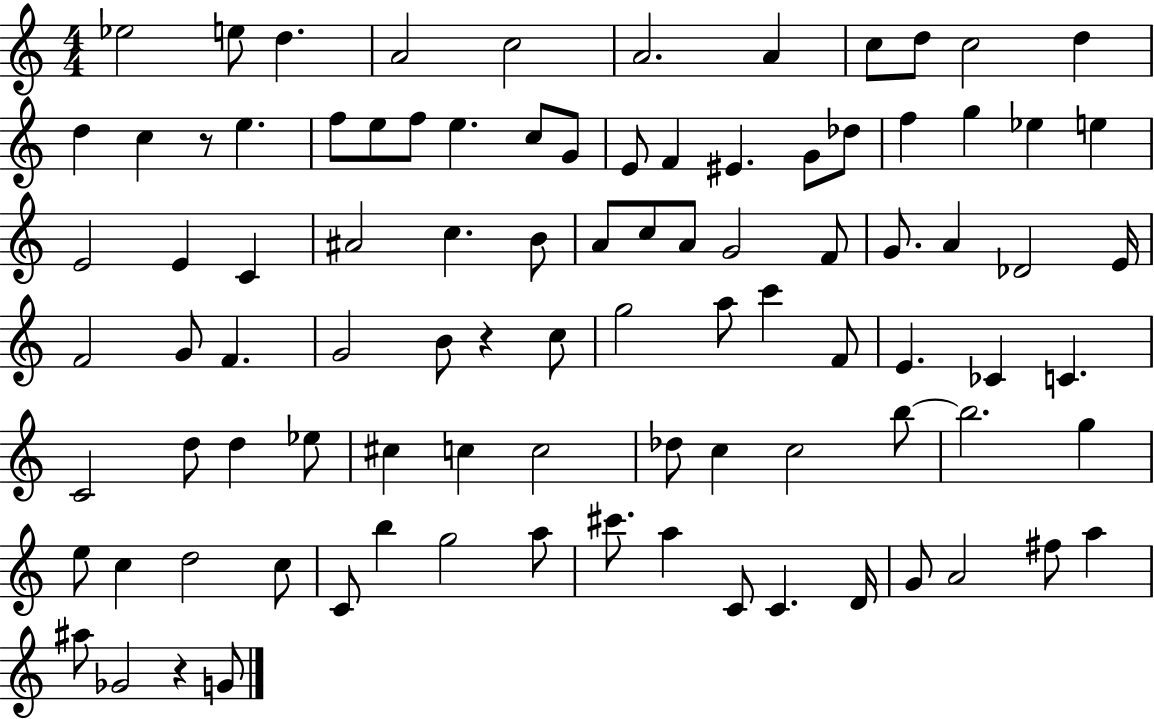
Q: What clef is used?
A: treble